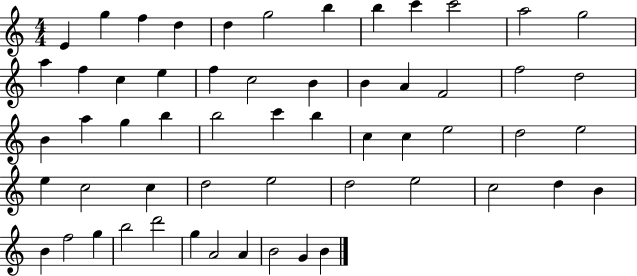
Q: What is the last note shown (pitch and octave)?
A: B4